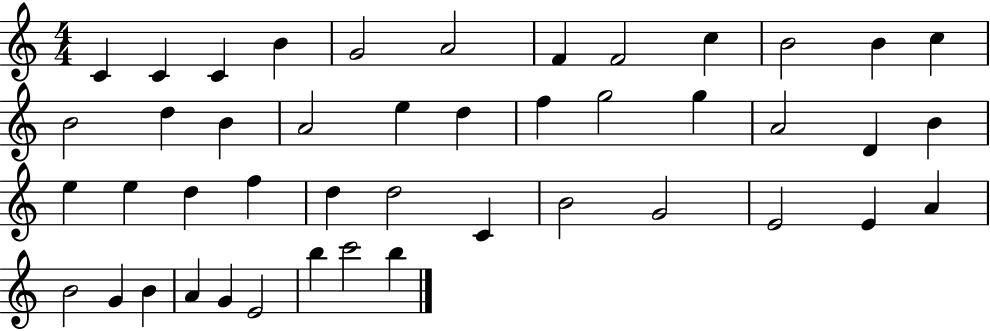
X:1
T:
M:4/4
L:1/8
K:C
C2 C2 C2 B2 | G4 A4 | F2 F4 c2 | B4 B2 c2 |
B4 d2 B2 | A4 e2 d2 | f2 g4 g2 | A4 D2 B2 |
e2 e2 d2 f2 | d2 d4 C2 | B4 G4 | E4 E2 A2 |
B4 G2 B2 | A2 G2 E4 | b2 c'4 b2 |]